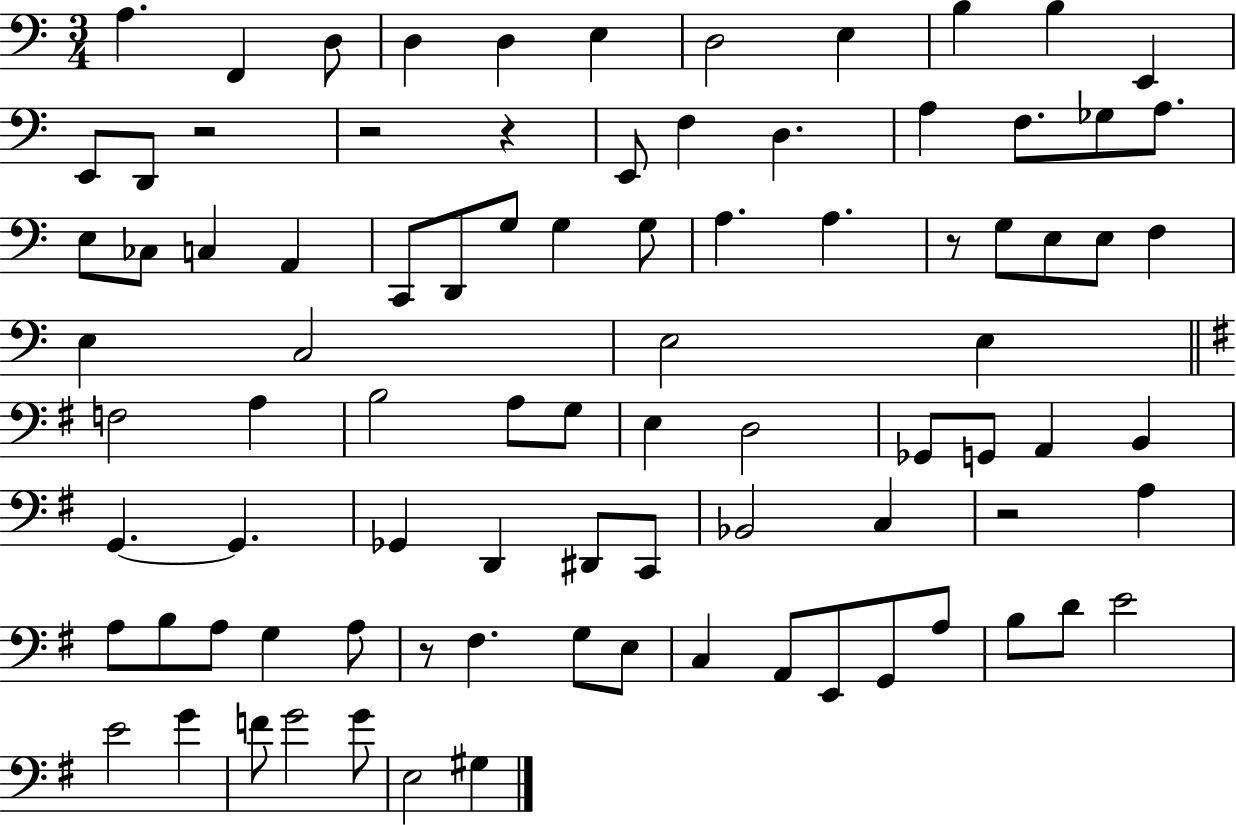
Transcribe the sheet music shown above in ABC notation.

X:1
T:
M:3/4
L:1/8
K:C clef=bass
A,3 F,,2 D, | D,2 D,2 E,2 | D,4 E,2 | B,2 B,2 E,,2 |
E,, D,, z4 | z4 z2 | E,, F,2 D,3 | A,2 F,3/2 _G, A,3/2 |
E, _C, =C,2 A,,2 | C,, D,, G, G,2 G, | A,3 A,3 | z G, E, E, F,2 |
E,2 C,4 | E,4 E,2 ||
K:G clef=bass
=F,4 A,2 | B,4 A, G, | E,2 D,4 | _G,, =G,, A,,2 B,,2 |
G,,3- G,,3 | _G,,2 D,,2 ^D,, C,, | _B,,4 C,2 | z4 A,2 |
A, B, A, G,2 A, | z F,3 G, E, | C,2 A,, E,, G,, A, | B, D E4 |
E4 G2 | =F G4 G | E,4 ^G,2 |]